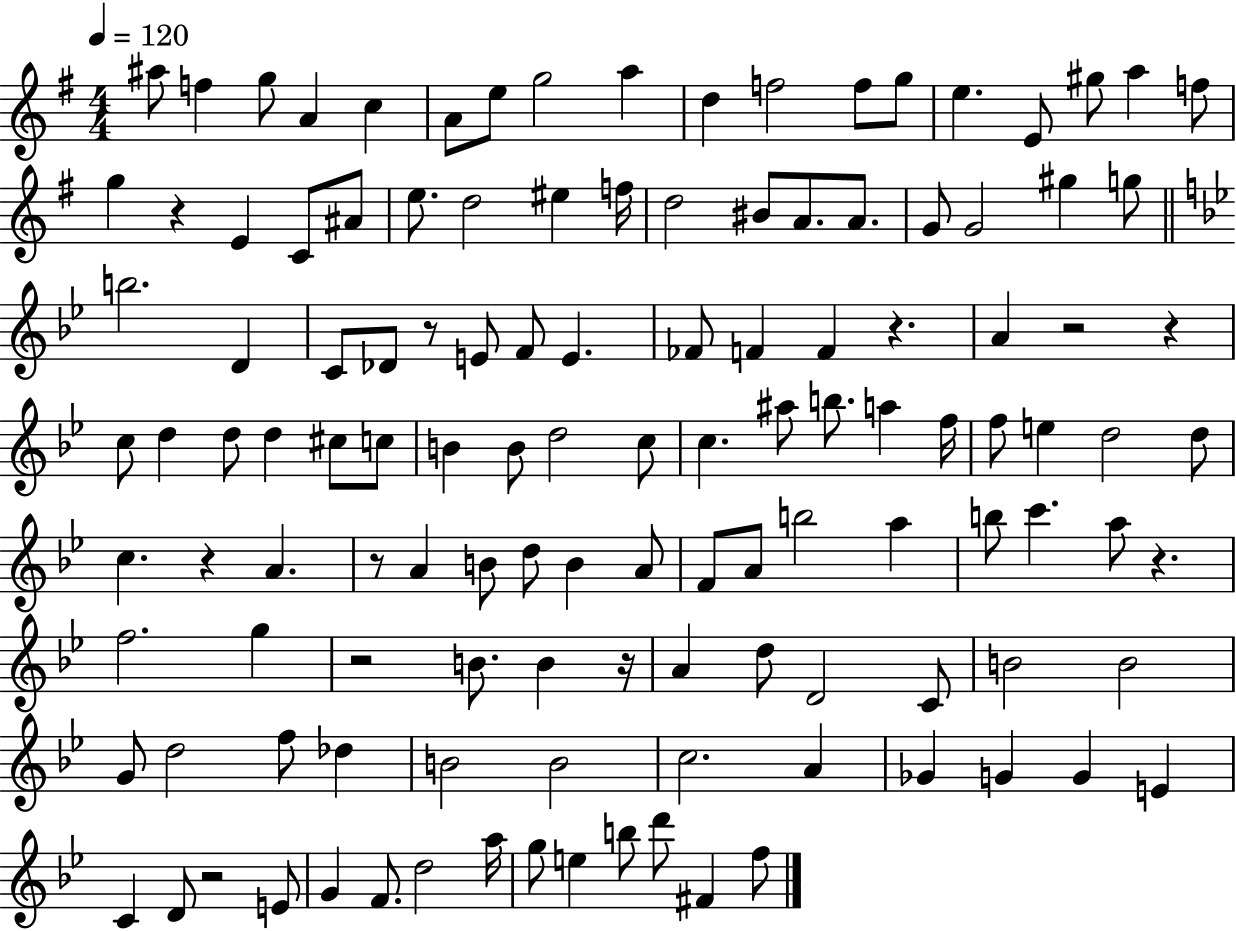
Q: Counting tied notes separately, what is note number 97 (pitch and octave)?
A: Gb4